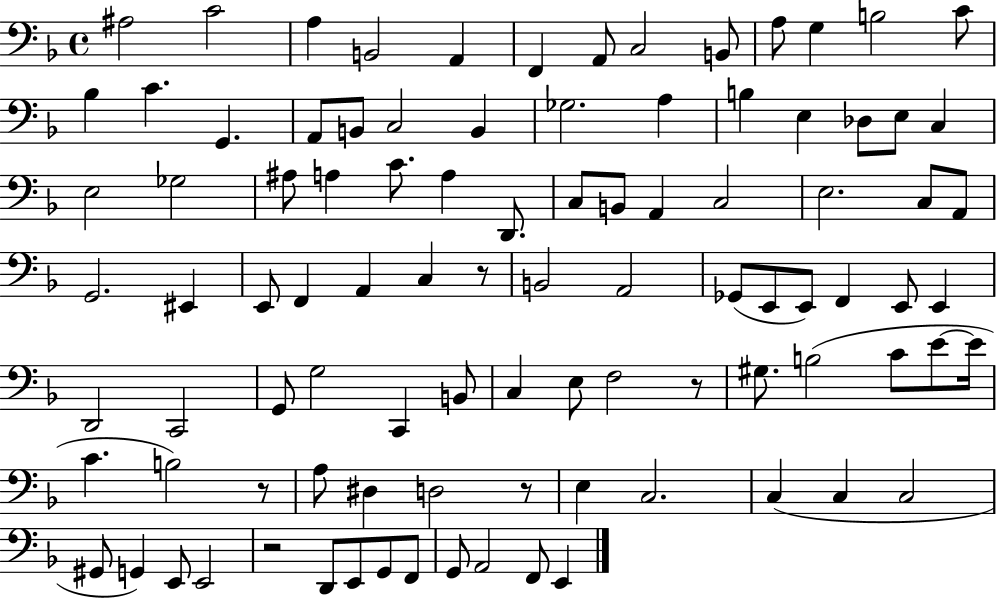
{
  \clef bass
  \time 4/4
  \defaultTimeSignature
  \key f \major
  ais2 c'2 | a4 b,2 a,4 | f,4 a,8 c2 b,8 | a8 g4 b2 c'8 | \break bes4 c'4. g,4. | a,8 b,8 c2 b,4 | ges2. a4 | b4 e4 des8 e8 c4 | \break e2 ges2 | ais8 a4 c'8. a4 d,8. | c8 b,8 a,4 c2 | e2. c8 a,8 | \break g,2. eis,4 | e,8 f,4 a,4 c4 r8 | b,2 a,2 | ges,8( e,8 e,8) f,4 e,8 e,4 | \break d,2 c,2 | g,8 g2 c,4 b,8 | c4 e8 f2 r8 | gis8. b2( c'8 e'8~ e'16 | \break c'4. b2) r8 | a8 dis4 d2 r8 | e4 c2. | c4( c4 c2 | \break gis,8 g,4) e,8 e,2 | r2 d,8 e,8 g,8 f,8 | g,8 a,2 f,8 e,4 | \bar "|."
}